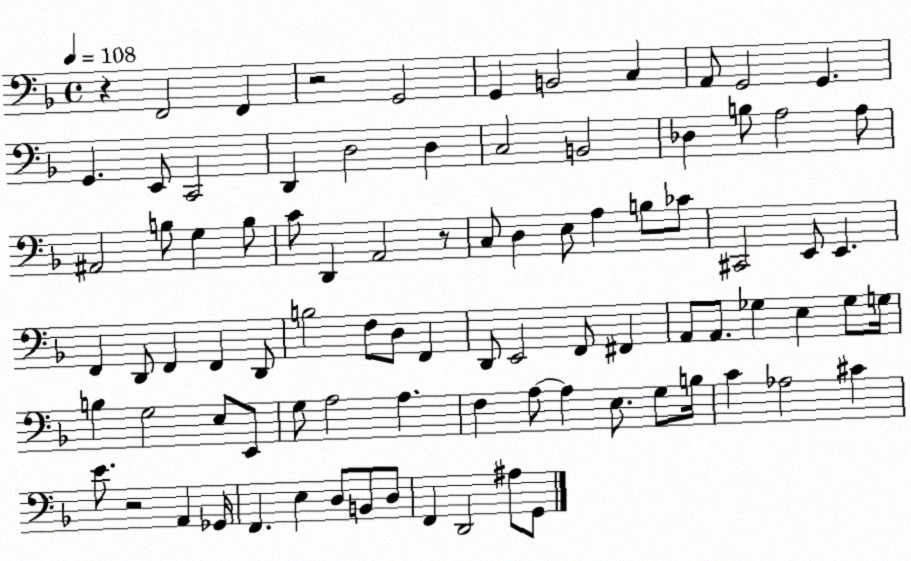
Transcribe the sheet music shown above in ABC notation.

X:1
T:
M:C
L:1/8
Q:1/4=108
K:F clef=bass
z2 F,,4 F,,2 | z4 G,,4 | G,,2 =B,,4 C,2 | A,, G,,4 G,,3 |
G,,3 E,, C,,4 | D,,2 D,4 D,2 | C,4 =B,,4 | _D,2 =B, A,4 A, |
^A,,4 =B, G,2 =B, | C D,,2 A,,4 z | C, D,2 E, A,2 =B, _C | ^C,,4 E,, E,,3 |
F,,2 D,, F,,2 F,,2 D,, | =B,4 F, D, F,,2 | D,, E,,4 F,, ^F,,2 | A,, A,,3/2 _G,2 E,2 _G, =G,/2 |
=B,2 G,4 E, E,, | G, A,4 A,3 | F,2 A,- A,2 E,3/2 G, =B,/2 | C2 _A,4 ^C2 |
E3/2 z4 A,,2 _G,,/2 | F,,3 E,2 D, =B,, D, | F,,2 D,,4 ^A, G,, |]